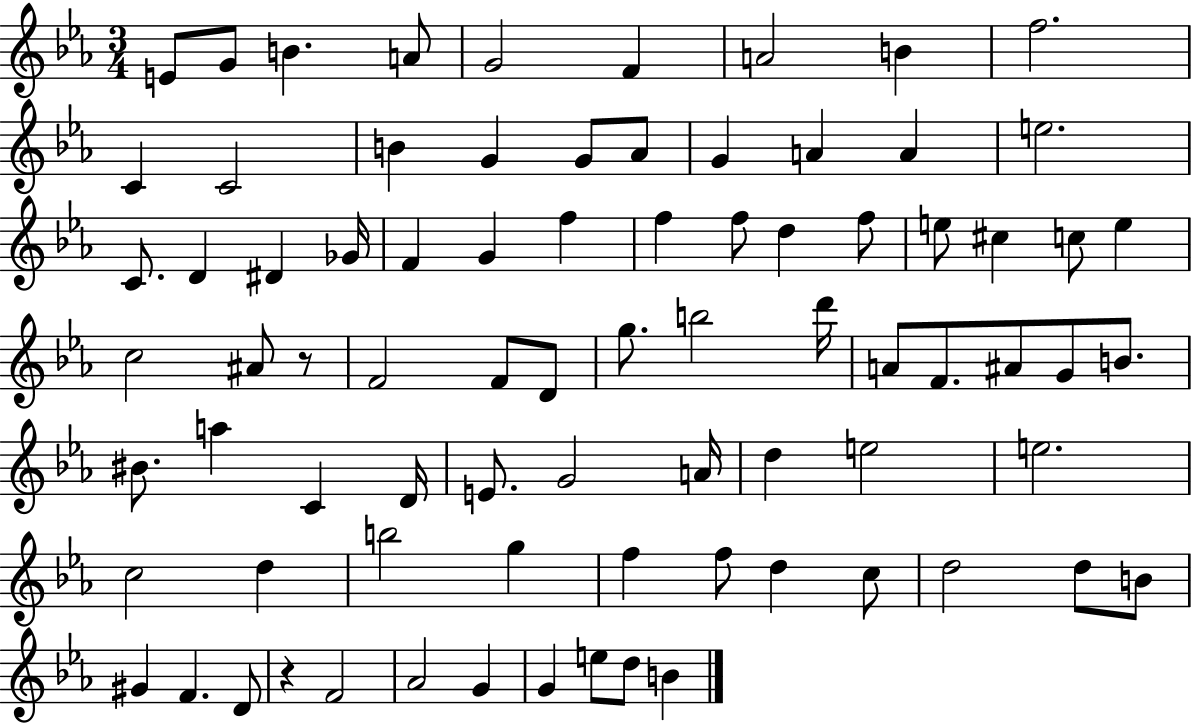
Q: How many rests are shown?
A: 2